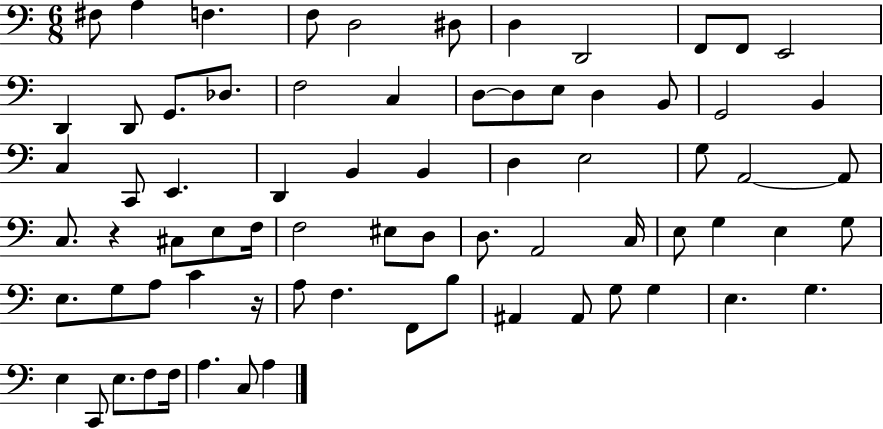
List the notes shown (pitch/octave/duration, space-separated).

F#3/e A3/q F3/q. F3/e D3/h D#3/e D3/q D2/h F2/e F2/e E2/h D2/q D2/e G2/e. Db3/e. F3/h C3/q D3/e D3/e E3/e D3/q B2/e G2/h B2/q C3/q C2/e E2/q. D2/q B2/q B2/q D3/q E3/h G3/e A2/h A2/e C3/e. R/q C#3/e E3/e F3/s F3/h E#3/e D3/e D3/e. A2/h C3/s E3/e G3/q E3/q G3/e E3/e. G3/e A3/e C4/q R/s A3/e F3/q. F2/e B3/e A#2/q A#2/e G3/e G3/q E3/q. G3/q. E3/q C2/e E3/e. F3/e F3/s A3/q. C3/e A3/q